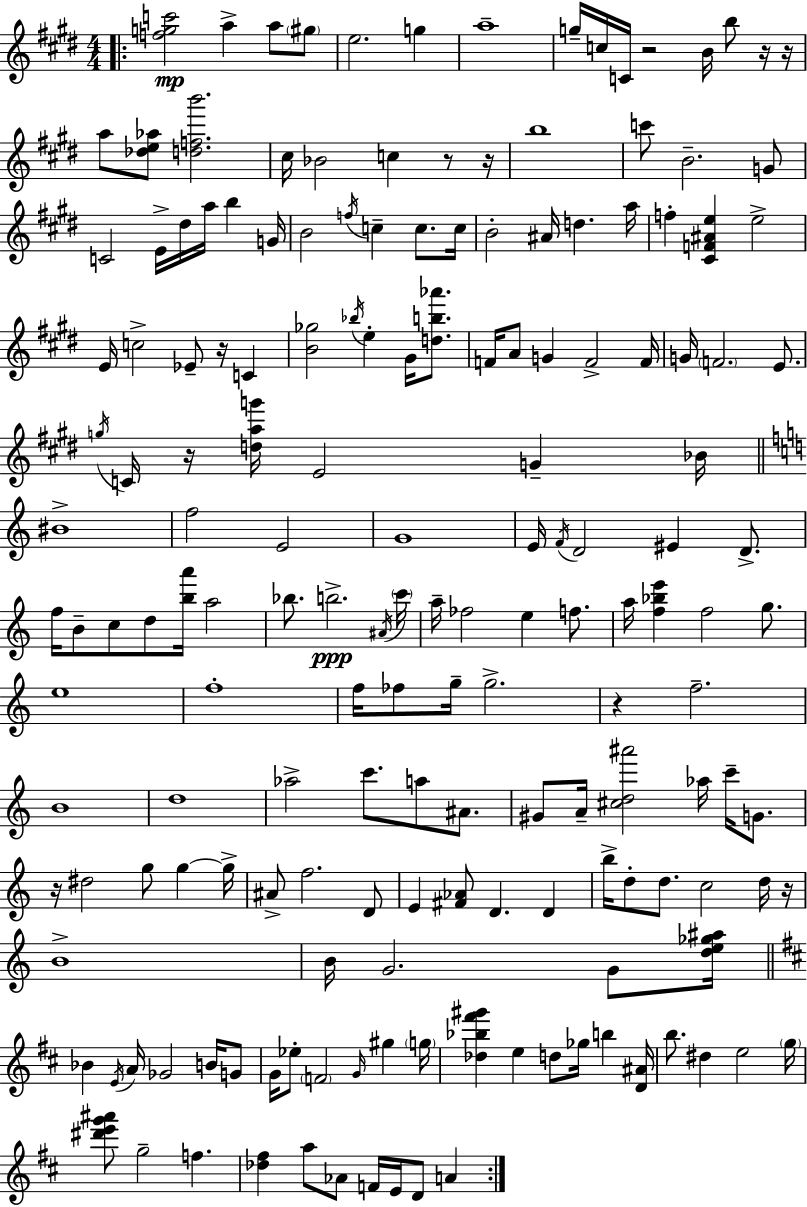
{
  \clef treble
  \numericTimeSignature
  \time 4/4
  \key e \major
  \repeat volta 2 { \bar ".|:" <f'' g'' c'''>2\mp a''4-> a''8 \parenthesize gis''8 | e''2. g''4 | a''1-- | g''16-- c''16 c'16 r2 b'16 b''8 r16 r16 | \break a''8 <des'' e'' aes''>8 <d'' f'' b'''>2. | cis''16 bes'2 c''4 r8 r16 | b''1 | c'''8 b'2.-- g'8 | \break c'2 e'16-> dis''16 a''16 b''4 g'16 | b'2 \acciaccatura { f''16 } c''4-- c''8. c''16 | b'2-. ais'16 d''4. a''16 | f''4-. <cis' f' ais' e''>4 e''2-> | \break e'16 c''2-> ees'8-- r16 c'4 | <b' ges''>2 \acciaccatura { bes''16 } e''4-. gis'16 <d'' b'' aes'''>8. | f'16 a'8 g'4 f'2-> f'16 | g'16 \parenthesize f'2. e'8. | \break \acciaccatura { g''16 } c'16 r16 <d'' a'' g'''>16 e'2 g'4-- bes'16 | \bar "||" \break \key c \major bis'1-> | f''2 e'2 | g'1 | e'16 \acciaccatura { f'16 } d'2 eis'4 d'8.-> | \break f''16 b'8-- c''8 d''8 <b'' a'''>16 a''2 | bes''8. b''2.->\ppp \acciaccatura { ais'16 } \parenthesize c'''16 | a''16-- fes''2 e''4 f''8. | a''16 <f'' bes'' e'''>4 f''2 g''8. | \break e''1 | f''1-. | f''16 fes''8 g''16-- g''2.-> | r4 f''2.-- | \break b'1 | d''1 | aes''2-> c'''8. a''8 ais'8. | gis'8 a'16-- <cis'' d'' ais'''>2 aes''16 c'''16-- g'8. | \break r16 dis''2 g''8 g''4~ g''16-> | ais'8-> f''2. d'8 | e'4 <fis' aes'>8 d'4. d'4 | b''16-> d''8-. d''8. c''2 d''16 r16 | \break b'1-> | b'16 g'2. g'8 <d'' e'' ges'' ais''>16 | \bar "||" \break \key b \minor bes'4 \acciaccatura { e'16 } a'16 ges'2 b'16 g'8 | g'16 ees''8-. \parenthesize f'2 \grace { g'16 } gis''4 \parenthesize g''16 | <des'' bes'' fis''' gis'''>4 e''4 d''8 ges''16 b''4 <d' ais'>16 | b''8. dis''4 e''2 \parenthesize g''16 | \break <dis''' e''' g''' ais'''>8 g''2-- f''4. | <des'' fis''>4 a''8 aes'8 f'16 e'16 d'8 a'4 | }
}